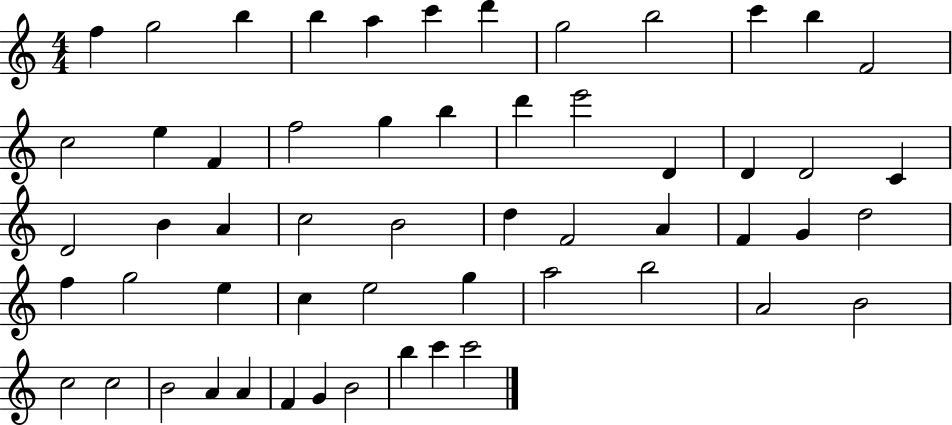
{
  \clef treble
  \numericTimeSignature
  \time 4/4
  \key c \major
  f''4 g''2 b''4 | b''4 a''4 c'''4 d'''4 | g''2 b''2 | c'''4 b''4 f'2 | \break c''2 e''4 f'4 | f''2 g''4 b''4 | d'''4 e'''2 d'4 | d'4 d'2 c'4 | \break d'2 b'4 a'4 | c''2 b'2 | d''4 f'2 a'4 | f'4 g'4 d''2 | \break f''4 g''2 e''4 | c''4 e''2 g''4 | a''2 b''2 | a'2 b'2 | \break c''2 c''2 | b'2 a'4 a'4 | f'4 g'4 b'2 | b''4 c'''4 c'''2 | \break \bar "|."
}